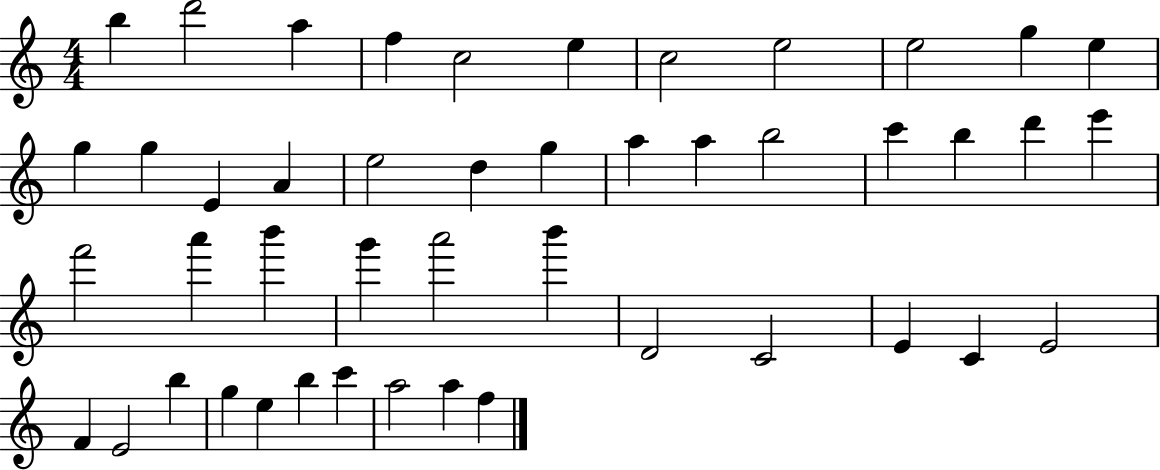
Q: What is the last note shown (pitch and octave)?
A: F5